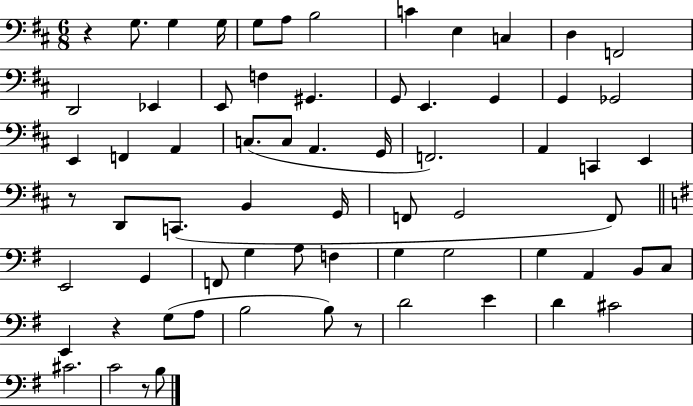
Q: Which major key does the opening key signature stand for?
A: D major